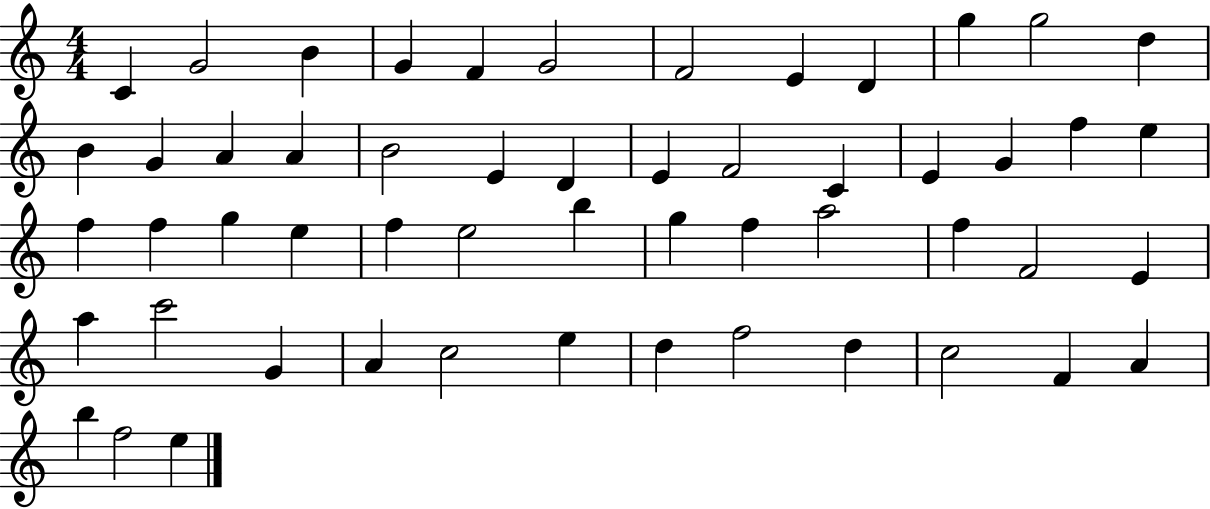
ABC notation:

X:1
T:
M:4/4
L:1/8
K:C
C2 G4 B2 | G2 F2 G4 | F4 E2 D2 | g2 g4 d2 |
B2 G2 A2 A2 | B4 E2 D2 | E2 F4 C2 | E2 G2 f2 e2 |
f2 f2 g2 e2 | f2 e4 b2 | g2 f2 a4 | f2 F4 E2 |
a2 c'4 G2 | A2 c4 e2 | d2 f4 d2 | c4 F2 A2 |
b2 f4 e2 |]